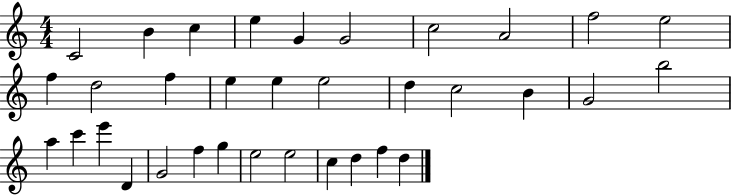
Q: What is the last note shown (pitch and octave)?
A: D5